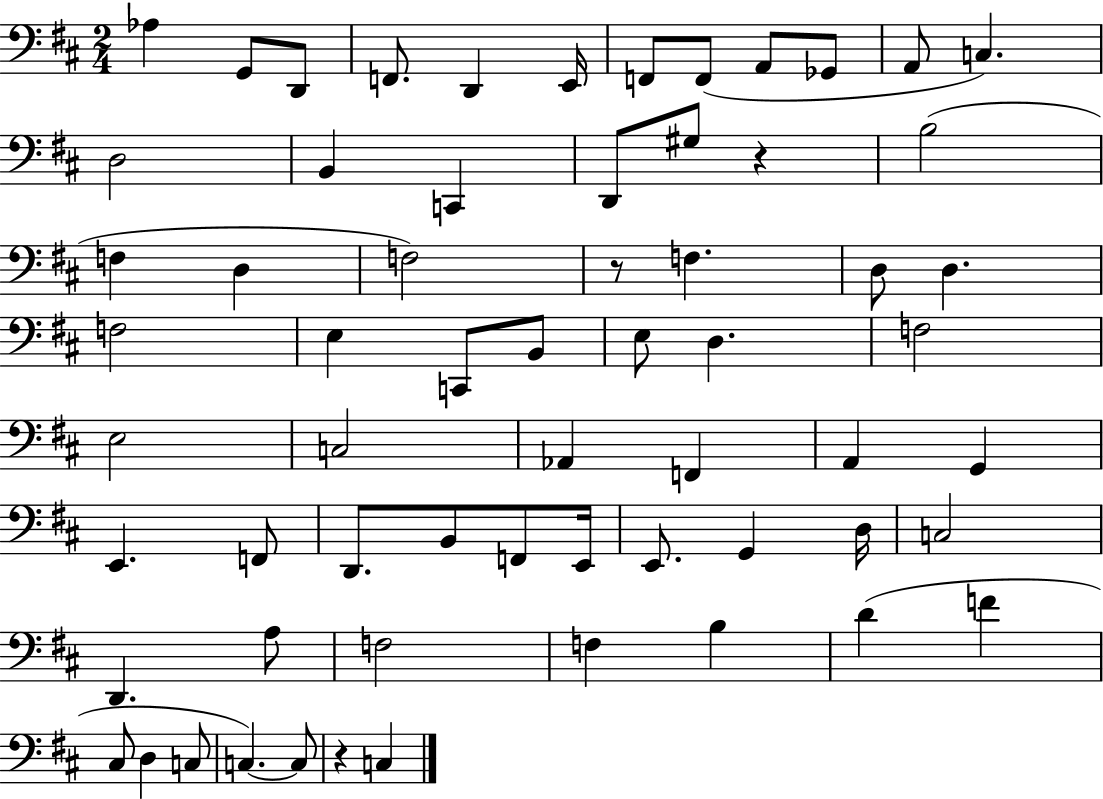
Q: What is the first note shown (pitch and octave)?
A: Ab3